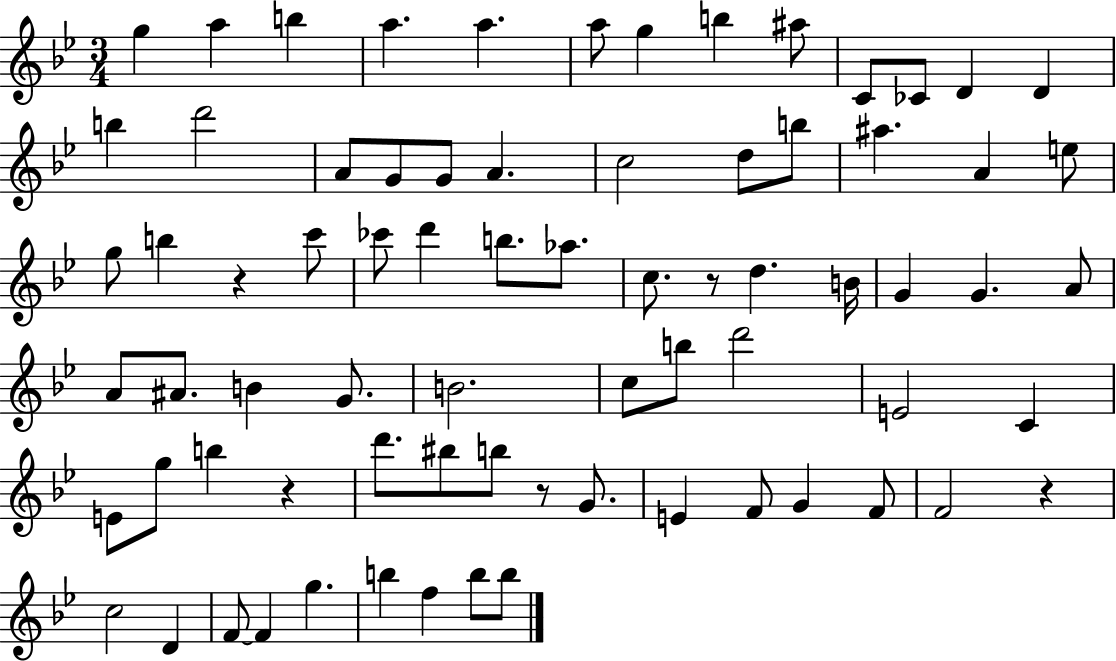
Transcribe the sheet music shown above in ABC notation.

X:1
T:
M:3/4
L:1/8
K:Bb
g2 a2 =b2 | a3 a3 | a g2 =b2 ^a | C _C D2 D2 |
=b2 d'4 | A G G A3 | c4 d =b | ^a3 =A2 =e |
g =b2 z2 c' | _c' d'2 =b3/2 _a3/2 | c3/2 z d3 =B/2 | G2 G3 A |
A ^A3/2 =B2 G3/2 | =B6 | c =b d'4 | =E4 C2 |
=E g =b2 z2 | d'3/2 ^b =b z G3/2 | =E2 F G2 F | F4 z2 |
c4 D2 | F- F2 g3 | =b2 f2 =b =b |]